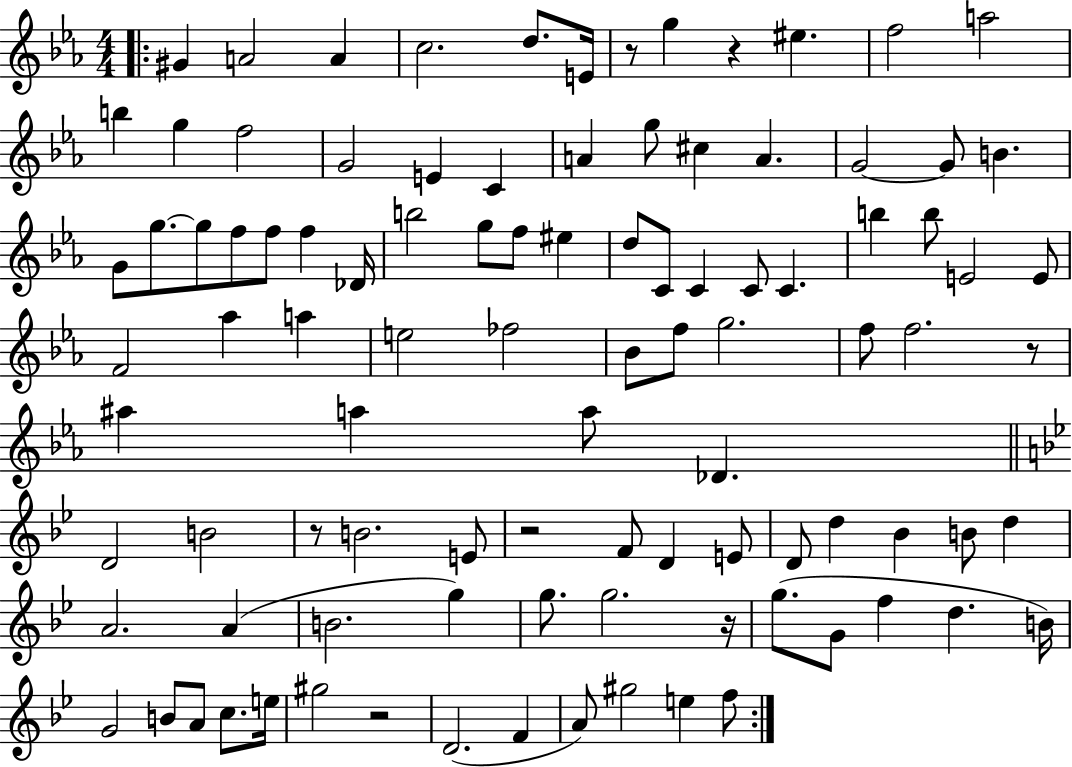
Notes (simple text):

G#4/q A4/h A4/q C5/h. D5/e. E4/s R/e G5/q R/q E#5/q. F5/h A5/h B5/q G5/q F5/h G4/h E4/q C4/q A4/q G5/e C#5/q A4/q. G4/h G4/e B4/q. G4/e G5/e. G5/e F5/e F5/e F5/q Db4/s B5/h G5/e F5/e E#5/q D5/e C4/e C4/q C4/e C4/q. B5/q B5/e E4/h E4/e F4/h Ab5/q A5/q E5/h Fb5/h Bb4/e F5/e G5/h. F5/e F5/h. R/e A#5/q A5/q A5/e Db4/q. D4/h B4/h R/e B4/h. E4/e R/h F4/e D4/q E4/e D4/e D5/q Bb4/q B4/e D5/q A4/h. A4/q B4/h. G5/q G5/e. G5/h. R/s G5/e. G4/e F5/q D5/q. B4/s G4/h B4/e A4/e C5/e. E5/s G#5/h R/h D4/h. F4/q A4/e G#5/h E5/q F5/e